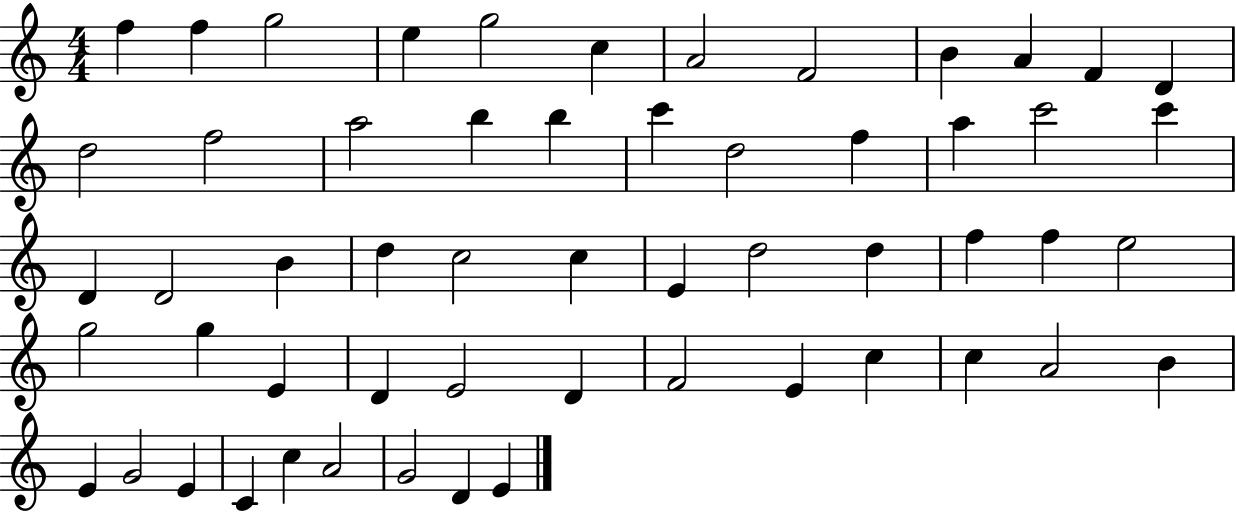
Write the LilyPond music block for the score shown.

{
  \clef treble
  \numericTimeSignature
  \time 4/4
  \key c \major
  f''4 f''4 g''2 | e''4 g''2 c''4 | a'2 f'2 | b'4 a'4 f'4 d'4 | \break d''2 f''2 | a''2 b''4 b''4 | c'''4 d''2 f''4 | a''4 c'''2 c'''4 | \break d'4 d'2 b'4 | d''4 c''2 c''4 | e'4 d''2 d''4 | f''4 f''4 e''2 | \break g''2 g''4 e'4 | d'4 e'2 d'4 | f'2 e'4 c''4 | c''4 a'2 b'4 | \break e'4 g'2 e'4 | c'4 c''4 a'2 | g'2 d'4 e'4 | \bar "|."
}